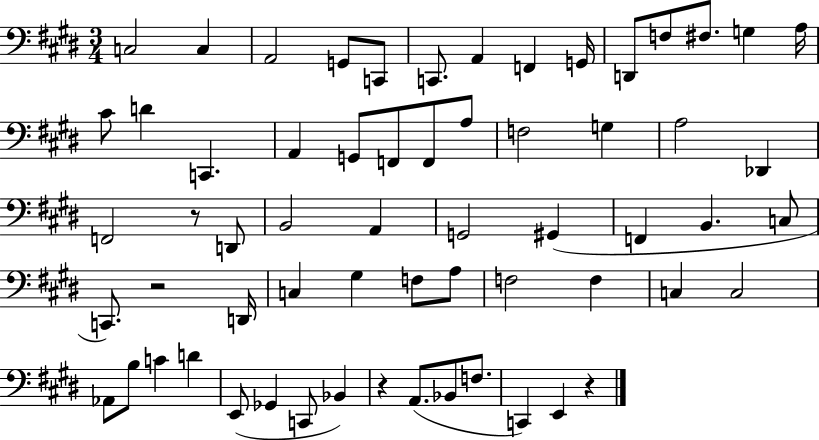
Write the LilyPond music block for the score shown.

{
  \clef bass
  \numericTimeSignature
  \time 3/4
  \key e \major
  c2 c4 | a,2 g,8 c,8 | c,8. a,4 f,4 g,16 | d,8 f8 fis8. g4 a16 | \break cis'8 d'4 c,4. | a,4 g,8 f,8 f,8 a8 | f2 g4 | a2 des,4 | \break f,2 r8 d,8 | b,2 a,4 | g,2 gis,4( | f,4 b,4. c8 | \break c,8.) r2 d,16 | c4 gis4 f8 a8 | f2 f4 | c4 c2 | \break aes,8 b8 c'4 d'4 | e,8( ges,4 c,8 bes,4) | r4 a,8.( bes,8 f8. | c,4) e,4 r4 | \break \bar "|."
}